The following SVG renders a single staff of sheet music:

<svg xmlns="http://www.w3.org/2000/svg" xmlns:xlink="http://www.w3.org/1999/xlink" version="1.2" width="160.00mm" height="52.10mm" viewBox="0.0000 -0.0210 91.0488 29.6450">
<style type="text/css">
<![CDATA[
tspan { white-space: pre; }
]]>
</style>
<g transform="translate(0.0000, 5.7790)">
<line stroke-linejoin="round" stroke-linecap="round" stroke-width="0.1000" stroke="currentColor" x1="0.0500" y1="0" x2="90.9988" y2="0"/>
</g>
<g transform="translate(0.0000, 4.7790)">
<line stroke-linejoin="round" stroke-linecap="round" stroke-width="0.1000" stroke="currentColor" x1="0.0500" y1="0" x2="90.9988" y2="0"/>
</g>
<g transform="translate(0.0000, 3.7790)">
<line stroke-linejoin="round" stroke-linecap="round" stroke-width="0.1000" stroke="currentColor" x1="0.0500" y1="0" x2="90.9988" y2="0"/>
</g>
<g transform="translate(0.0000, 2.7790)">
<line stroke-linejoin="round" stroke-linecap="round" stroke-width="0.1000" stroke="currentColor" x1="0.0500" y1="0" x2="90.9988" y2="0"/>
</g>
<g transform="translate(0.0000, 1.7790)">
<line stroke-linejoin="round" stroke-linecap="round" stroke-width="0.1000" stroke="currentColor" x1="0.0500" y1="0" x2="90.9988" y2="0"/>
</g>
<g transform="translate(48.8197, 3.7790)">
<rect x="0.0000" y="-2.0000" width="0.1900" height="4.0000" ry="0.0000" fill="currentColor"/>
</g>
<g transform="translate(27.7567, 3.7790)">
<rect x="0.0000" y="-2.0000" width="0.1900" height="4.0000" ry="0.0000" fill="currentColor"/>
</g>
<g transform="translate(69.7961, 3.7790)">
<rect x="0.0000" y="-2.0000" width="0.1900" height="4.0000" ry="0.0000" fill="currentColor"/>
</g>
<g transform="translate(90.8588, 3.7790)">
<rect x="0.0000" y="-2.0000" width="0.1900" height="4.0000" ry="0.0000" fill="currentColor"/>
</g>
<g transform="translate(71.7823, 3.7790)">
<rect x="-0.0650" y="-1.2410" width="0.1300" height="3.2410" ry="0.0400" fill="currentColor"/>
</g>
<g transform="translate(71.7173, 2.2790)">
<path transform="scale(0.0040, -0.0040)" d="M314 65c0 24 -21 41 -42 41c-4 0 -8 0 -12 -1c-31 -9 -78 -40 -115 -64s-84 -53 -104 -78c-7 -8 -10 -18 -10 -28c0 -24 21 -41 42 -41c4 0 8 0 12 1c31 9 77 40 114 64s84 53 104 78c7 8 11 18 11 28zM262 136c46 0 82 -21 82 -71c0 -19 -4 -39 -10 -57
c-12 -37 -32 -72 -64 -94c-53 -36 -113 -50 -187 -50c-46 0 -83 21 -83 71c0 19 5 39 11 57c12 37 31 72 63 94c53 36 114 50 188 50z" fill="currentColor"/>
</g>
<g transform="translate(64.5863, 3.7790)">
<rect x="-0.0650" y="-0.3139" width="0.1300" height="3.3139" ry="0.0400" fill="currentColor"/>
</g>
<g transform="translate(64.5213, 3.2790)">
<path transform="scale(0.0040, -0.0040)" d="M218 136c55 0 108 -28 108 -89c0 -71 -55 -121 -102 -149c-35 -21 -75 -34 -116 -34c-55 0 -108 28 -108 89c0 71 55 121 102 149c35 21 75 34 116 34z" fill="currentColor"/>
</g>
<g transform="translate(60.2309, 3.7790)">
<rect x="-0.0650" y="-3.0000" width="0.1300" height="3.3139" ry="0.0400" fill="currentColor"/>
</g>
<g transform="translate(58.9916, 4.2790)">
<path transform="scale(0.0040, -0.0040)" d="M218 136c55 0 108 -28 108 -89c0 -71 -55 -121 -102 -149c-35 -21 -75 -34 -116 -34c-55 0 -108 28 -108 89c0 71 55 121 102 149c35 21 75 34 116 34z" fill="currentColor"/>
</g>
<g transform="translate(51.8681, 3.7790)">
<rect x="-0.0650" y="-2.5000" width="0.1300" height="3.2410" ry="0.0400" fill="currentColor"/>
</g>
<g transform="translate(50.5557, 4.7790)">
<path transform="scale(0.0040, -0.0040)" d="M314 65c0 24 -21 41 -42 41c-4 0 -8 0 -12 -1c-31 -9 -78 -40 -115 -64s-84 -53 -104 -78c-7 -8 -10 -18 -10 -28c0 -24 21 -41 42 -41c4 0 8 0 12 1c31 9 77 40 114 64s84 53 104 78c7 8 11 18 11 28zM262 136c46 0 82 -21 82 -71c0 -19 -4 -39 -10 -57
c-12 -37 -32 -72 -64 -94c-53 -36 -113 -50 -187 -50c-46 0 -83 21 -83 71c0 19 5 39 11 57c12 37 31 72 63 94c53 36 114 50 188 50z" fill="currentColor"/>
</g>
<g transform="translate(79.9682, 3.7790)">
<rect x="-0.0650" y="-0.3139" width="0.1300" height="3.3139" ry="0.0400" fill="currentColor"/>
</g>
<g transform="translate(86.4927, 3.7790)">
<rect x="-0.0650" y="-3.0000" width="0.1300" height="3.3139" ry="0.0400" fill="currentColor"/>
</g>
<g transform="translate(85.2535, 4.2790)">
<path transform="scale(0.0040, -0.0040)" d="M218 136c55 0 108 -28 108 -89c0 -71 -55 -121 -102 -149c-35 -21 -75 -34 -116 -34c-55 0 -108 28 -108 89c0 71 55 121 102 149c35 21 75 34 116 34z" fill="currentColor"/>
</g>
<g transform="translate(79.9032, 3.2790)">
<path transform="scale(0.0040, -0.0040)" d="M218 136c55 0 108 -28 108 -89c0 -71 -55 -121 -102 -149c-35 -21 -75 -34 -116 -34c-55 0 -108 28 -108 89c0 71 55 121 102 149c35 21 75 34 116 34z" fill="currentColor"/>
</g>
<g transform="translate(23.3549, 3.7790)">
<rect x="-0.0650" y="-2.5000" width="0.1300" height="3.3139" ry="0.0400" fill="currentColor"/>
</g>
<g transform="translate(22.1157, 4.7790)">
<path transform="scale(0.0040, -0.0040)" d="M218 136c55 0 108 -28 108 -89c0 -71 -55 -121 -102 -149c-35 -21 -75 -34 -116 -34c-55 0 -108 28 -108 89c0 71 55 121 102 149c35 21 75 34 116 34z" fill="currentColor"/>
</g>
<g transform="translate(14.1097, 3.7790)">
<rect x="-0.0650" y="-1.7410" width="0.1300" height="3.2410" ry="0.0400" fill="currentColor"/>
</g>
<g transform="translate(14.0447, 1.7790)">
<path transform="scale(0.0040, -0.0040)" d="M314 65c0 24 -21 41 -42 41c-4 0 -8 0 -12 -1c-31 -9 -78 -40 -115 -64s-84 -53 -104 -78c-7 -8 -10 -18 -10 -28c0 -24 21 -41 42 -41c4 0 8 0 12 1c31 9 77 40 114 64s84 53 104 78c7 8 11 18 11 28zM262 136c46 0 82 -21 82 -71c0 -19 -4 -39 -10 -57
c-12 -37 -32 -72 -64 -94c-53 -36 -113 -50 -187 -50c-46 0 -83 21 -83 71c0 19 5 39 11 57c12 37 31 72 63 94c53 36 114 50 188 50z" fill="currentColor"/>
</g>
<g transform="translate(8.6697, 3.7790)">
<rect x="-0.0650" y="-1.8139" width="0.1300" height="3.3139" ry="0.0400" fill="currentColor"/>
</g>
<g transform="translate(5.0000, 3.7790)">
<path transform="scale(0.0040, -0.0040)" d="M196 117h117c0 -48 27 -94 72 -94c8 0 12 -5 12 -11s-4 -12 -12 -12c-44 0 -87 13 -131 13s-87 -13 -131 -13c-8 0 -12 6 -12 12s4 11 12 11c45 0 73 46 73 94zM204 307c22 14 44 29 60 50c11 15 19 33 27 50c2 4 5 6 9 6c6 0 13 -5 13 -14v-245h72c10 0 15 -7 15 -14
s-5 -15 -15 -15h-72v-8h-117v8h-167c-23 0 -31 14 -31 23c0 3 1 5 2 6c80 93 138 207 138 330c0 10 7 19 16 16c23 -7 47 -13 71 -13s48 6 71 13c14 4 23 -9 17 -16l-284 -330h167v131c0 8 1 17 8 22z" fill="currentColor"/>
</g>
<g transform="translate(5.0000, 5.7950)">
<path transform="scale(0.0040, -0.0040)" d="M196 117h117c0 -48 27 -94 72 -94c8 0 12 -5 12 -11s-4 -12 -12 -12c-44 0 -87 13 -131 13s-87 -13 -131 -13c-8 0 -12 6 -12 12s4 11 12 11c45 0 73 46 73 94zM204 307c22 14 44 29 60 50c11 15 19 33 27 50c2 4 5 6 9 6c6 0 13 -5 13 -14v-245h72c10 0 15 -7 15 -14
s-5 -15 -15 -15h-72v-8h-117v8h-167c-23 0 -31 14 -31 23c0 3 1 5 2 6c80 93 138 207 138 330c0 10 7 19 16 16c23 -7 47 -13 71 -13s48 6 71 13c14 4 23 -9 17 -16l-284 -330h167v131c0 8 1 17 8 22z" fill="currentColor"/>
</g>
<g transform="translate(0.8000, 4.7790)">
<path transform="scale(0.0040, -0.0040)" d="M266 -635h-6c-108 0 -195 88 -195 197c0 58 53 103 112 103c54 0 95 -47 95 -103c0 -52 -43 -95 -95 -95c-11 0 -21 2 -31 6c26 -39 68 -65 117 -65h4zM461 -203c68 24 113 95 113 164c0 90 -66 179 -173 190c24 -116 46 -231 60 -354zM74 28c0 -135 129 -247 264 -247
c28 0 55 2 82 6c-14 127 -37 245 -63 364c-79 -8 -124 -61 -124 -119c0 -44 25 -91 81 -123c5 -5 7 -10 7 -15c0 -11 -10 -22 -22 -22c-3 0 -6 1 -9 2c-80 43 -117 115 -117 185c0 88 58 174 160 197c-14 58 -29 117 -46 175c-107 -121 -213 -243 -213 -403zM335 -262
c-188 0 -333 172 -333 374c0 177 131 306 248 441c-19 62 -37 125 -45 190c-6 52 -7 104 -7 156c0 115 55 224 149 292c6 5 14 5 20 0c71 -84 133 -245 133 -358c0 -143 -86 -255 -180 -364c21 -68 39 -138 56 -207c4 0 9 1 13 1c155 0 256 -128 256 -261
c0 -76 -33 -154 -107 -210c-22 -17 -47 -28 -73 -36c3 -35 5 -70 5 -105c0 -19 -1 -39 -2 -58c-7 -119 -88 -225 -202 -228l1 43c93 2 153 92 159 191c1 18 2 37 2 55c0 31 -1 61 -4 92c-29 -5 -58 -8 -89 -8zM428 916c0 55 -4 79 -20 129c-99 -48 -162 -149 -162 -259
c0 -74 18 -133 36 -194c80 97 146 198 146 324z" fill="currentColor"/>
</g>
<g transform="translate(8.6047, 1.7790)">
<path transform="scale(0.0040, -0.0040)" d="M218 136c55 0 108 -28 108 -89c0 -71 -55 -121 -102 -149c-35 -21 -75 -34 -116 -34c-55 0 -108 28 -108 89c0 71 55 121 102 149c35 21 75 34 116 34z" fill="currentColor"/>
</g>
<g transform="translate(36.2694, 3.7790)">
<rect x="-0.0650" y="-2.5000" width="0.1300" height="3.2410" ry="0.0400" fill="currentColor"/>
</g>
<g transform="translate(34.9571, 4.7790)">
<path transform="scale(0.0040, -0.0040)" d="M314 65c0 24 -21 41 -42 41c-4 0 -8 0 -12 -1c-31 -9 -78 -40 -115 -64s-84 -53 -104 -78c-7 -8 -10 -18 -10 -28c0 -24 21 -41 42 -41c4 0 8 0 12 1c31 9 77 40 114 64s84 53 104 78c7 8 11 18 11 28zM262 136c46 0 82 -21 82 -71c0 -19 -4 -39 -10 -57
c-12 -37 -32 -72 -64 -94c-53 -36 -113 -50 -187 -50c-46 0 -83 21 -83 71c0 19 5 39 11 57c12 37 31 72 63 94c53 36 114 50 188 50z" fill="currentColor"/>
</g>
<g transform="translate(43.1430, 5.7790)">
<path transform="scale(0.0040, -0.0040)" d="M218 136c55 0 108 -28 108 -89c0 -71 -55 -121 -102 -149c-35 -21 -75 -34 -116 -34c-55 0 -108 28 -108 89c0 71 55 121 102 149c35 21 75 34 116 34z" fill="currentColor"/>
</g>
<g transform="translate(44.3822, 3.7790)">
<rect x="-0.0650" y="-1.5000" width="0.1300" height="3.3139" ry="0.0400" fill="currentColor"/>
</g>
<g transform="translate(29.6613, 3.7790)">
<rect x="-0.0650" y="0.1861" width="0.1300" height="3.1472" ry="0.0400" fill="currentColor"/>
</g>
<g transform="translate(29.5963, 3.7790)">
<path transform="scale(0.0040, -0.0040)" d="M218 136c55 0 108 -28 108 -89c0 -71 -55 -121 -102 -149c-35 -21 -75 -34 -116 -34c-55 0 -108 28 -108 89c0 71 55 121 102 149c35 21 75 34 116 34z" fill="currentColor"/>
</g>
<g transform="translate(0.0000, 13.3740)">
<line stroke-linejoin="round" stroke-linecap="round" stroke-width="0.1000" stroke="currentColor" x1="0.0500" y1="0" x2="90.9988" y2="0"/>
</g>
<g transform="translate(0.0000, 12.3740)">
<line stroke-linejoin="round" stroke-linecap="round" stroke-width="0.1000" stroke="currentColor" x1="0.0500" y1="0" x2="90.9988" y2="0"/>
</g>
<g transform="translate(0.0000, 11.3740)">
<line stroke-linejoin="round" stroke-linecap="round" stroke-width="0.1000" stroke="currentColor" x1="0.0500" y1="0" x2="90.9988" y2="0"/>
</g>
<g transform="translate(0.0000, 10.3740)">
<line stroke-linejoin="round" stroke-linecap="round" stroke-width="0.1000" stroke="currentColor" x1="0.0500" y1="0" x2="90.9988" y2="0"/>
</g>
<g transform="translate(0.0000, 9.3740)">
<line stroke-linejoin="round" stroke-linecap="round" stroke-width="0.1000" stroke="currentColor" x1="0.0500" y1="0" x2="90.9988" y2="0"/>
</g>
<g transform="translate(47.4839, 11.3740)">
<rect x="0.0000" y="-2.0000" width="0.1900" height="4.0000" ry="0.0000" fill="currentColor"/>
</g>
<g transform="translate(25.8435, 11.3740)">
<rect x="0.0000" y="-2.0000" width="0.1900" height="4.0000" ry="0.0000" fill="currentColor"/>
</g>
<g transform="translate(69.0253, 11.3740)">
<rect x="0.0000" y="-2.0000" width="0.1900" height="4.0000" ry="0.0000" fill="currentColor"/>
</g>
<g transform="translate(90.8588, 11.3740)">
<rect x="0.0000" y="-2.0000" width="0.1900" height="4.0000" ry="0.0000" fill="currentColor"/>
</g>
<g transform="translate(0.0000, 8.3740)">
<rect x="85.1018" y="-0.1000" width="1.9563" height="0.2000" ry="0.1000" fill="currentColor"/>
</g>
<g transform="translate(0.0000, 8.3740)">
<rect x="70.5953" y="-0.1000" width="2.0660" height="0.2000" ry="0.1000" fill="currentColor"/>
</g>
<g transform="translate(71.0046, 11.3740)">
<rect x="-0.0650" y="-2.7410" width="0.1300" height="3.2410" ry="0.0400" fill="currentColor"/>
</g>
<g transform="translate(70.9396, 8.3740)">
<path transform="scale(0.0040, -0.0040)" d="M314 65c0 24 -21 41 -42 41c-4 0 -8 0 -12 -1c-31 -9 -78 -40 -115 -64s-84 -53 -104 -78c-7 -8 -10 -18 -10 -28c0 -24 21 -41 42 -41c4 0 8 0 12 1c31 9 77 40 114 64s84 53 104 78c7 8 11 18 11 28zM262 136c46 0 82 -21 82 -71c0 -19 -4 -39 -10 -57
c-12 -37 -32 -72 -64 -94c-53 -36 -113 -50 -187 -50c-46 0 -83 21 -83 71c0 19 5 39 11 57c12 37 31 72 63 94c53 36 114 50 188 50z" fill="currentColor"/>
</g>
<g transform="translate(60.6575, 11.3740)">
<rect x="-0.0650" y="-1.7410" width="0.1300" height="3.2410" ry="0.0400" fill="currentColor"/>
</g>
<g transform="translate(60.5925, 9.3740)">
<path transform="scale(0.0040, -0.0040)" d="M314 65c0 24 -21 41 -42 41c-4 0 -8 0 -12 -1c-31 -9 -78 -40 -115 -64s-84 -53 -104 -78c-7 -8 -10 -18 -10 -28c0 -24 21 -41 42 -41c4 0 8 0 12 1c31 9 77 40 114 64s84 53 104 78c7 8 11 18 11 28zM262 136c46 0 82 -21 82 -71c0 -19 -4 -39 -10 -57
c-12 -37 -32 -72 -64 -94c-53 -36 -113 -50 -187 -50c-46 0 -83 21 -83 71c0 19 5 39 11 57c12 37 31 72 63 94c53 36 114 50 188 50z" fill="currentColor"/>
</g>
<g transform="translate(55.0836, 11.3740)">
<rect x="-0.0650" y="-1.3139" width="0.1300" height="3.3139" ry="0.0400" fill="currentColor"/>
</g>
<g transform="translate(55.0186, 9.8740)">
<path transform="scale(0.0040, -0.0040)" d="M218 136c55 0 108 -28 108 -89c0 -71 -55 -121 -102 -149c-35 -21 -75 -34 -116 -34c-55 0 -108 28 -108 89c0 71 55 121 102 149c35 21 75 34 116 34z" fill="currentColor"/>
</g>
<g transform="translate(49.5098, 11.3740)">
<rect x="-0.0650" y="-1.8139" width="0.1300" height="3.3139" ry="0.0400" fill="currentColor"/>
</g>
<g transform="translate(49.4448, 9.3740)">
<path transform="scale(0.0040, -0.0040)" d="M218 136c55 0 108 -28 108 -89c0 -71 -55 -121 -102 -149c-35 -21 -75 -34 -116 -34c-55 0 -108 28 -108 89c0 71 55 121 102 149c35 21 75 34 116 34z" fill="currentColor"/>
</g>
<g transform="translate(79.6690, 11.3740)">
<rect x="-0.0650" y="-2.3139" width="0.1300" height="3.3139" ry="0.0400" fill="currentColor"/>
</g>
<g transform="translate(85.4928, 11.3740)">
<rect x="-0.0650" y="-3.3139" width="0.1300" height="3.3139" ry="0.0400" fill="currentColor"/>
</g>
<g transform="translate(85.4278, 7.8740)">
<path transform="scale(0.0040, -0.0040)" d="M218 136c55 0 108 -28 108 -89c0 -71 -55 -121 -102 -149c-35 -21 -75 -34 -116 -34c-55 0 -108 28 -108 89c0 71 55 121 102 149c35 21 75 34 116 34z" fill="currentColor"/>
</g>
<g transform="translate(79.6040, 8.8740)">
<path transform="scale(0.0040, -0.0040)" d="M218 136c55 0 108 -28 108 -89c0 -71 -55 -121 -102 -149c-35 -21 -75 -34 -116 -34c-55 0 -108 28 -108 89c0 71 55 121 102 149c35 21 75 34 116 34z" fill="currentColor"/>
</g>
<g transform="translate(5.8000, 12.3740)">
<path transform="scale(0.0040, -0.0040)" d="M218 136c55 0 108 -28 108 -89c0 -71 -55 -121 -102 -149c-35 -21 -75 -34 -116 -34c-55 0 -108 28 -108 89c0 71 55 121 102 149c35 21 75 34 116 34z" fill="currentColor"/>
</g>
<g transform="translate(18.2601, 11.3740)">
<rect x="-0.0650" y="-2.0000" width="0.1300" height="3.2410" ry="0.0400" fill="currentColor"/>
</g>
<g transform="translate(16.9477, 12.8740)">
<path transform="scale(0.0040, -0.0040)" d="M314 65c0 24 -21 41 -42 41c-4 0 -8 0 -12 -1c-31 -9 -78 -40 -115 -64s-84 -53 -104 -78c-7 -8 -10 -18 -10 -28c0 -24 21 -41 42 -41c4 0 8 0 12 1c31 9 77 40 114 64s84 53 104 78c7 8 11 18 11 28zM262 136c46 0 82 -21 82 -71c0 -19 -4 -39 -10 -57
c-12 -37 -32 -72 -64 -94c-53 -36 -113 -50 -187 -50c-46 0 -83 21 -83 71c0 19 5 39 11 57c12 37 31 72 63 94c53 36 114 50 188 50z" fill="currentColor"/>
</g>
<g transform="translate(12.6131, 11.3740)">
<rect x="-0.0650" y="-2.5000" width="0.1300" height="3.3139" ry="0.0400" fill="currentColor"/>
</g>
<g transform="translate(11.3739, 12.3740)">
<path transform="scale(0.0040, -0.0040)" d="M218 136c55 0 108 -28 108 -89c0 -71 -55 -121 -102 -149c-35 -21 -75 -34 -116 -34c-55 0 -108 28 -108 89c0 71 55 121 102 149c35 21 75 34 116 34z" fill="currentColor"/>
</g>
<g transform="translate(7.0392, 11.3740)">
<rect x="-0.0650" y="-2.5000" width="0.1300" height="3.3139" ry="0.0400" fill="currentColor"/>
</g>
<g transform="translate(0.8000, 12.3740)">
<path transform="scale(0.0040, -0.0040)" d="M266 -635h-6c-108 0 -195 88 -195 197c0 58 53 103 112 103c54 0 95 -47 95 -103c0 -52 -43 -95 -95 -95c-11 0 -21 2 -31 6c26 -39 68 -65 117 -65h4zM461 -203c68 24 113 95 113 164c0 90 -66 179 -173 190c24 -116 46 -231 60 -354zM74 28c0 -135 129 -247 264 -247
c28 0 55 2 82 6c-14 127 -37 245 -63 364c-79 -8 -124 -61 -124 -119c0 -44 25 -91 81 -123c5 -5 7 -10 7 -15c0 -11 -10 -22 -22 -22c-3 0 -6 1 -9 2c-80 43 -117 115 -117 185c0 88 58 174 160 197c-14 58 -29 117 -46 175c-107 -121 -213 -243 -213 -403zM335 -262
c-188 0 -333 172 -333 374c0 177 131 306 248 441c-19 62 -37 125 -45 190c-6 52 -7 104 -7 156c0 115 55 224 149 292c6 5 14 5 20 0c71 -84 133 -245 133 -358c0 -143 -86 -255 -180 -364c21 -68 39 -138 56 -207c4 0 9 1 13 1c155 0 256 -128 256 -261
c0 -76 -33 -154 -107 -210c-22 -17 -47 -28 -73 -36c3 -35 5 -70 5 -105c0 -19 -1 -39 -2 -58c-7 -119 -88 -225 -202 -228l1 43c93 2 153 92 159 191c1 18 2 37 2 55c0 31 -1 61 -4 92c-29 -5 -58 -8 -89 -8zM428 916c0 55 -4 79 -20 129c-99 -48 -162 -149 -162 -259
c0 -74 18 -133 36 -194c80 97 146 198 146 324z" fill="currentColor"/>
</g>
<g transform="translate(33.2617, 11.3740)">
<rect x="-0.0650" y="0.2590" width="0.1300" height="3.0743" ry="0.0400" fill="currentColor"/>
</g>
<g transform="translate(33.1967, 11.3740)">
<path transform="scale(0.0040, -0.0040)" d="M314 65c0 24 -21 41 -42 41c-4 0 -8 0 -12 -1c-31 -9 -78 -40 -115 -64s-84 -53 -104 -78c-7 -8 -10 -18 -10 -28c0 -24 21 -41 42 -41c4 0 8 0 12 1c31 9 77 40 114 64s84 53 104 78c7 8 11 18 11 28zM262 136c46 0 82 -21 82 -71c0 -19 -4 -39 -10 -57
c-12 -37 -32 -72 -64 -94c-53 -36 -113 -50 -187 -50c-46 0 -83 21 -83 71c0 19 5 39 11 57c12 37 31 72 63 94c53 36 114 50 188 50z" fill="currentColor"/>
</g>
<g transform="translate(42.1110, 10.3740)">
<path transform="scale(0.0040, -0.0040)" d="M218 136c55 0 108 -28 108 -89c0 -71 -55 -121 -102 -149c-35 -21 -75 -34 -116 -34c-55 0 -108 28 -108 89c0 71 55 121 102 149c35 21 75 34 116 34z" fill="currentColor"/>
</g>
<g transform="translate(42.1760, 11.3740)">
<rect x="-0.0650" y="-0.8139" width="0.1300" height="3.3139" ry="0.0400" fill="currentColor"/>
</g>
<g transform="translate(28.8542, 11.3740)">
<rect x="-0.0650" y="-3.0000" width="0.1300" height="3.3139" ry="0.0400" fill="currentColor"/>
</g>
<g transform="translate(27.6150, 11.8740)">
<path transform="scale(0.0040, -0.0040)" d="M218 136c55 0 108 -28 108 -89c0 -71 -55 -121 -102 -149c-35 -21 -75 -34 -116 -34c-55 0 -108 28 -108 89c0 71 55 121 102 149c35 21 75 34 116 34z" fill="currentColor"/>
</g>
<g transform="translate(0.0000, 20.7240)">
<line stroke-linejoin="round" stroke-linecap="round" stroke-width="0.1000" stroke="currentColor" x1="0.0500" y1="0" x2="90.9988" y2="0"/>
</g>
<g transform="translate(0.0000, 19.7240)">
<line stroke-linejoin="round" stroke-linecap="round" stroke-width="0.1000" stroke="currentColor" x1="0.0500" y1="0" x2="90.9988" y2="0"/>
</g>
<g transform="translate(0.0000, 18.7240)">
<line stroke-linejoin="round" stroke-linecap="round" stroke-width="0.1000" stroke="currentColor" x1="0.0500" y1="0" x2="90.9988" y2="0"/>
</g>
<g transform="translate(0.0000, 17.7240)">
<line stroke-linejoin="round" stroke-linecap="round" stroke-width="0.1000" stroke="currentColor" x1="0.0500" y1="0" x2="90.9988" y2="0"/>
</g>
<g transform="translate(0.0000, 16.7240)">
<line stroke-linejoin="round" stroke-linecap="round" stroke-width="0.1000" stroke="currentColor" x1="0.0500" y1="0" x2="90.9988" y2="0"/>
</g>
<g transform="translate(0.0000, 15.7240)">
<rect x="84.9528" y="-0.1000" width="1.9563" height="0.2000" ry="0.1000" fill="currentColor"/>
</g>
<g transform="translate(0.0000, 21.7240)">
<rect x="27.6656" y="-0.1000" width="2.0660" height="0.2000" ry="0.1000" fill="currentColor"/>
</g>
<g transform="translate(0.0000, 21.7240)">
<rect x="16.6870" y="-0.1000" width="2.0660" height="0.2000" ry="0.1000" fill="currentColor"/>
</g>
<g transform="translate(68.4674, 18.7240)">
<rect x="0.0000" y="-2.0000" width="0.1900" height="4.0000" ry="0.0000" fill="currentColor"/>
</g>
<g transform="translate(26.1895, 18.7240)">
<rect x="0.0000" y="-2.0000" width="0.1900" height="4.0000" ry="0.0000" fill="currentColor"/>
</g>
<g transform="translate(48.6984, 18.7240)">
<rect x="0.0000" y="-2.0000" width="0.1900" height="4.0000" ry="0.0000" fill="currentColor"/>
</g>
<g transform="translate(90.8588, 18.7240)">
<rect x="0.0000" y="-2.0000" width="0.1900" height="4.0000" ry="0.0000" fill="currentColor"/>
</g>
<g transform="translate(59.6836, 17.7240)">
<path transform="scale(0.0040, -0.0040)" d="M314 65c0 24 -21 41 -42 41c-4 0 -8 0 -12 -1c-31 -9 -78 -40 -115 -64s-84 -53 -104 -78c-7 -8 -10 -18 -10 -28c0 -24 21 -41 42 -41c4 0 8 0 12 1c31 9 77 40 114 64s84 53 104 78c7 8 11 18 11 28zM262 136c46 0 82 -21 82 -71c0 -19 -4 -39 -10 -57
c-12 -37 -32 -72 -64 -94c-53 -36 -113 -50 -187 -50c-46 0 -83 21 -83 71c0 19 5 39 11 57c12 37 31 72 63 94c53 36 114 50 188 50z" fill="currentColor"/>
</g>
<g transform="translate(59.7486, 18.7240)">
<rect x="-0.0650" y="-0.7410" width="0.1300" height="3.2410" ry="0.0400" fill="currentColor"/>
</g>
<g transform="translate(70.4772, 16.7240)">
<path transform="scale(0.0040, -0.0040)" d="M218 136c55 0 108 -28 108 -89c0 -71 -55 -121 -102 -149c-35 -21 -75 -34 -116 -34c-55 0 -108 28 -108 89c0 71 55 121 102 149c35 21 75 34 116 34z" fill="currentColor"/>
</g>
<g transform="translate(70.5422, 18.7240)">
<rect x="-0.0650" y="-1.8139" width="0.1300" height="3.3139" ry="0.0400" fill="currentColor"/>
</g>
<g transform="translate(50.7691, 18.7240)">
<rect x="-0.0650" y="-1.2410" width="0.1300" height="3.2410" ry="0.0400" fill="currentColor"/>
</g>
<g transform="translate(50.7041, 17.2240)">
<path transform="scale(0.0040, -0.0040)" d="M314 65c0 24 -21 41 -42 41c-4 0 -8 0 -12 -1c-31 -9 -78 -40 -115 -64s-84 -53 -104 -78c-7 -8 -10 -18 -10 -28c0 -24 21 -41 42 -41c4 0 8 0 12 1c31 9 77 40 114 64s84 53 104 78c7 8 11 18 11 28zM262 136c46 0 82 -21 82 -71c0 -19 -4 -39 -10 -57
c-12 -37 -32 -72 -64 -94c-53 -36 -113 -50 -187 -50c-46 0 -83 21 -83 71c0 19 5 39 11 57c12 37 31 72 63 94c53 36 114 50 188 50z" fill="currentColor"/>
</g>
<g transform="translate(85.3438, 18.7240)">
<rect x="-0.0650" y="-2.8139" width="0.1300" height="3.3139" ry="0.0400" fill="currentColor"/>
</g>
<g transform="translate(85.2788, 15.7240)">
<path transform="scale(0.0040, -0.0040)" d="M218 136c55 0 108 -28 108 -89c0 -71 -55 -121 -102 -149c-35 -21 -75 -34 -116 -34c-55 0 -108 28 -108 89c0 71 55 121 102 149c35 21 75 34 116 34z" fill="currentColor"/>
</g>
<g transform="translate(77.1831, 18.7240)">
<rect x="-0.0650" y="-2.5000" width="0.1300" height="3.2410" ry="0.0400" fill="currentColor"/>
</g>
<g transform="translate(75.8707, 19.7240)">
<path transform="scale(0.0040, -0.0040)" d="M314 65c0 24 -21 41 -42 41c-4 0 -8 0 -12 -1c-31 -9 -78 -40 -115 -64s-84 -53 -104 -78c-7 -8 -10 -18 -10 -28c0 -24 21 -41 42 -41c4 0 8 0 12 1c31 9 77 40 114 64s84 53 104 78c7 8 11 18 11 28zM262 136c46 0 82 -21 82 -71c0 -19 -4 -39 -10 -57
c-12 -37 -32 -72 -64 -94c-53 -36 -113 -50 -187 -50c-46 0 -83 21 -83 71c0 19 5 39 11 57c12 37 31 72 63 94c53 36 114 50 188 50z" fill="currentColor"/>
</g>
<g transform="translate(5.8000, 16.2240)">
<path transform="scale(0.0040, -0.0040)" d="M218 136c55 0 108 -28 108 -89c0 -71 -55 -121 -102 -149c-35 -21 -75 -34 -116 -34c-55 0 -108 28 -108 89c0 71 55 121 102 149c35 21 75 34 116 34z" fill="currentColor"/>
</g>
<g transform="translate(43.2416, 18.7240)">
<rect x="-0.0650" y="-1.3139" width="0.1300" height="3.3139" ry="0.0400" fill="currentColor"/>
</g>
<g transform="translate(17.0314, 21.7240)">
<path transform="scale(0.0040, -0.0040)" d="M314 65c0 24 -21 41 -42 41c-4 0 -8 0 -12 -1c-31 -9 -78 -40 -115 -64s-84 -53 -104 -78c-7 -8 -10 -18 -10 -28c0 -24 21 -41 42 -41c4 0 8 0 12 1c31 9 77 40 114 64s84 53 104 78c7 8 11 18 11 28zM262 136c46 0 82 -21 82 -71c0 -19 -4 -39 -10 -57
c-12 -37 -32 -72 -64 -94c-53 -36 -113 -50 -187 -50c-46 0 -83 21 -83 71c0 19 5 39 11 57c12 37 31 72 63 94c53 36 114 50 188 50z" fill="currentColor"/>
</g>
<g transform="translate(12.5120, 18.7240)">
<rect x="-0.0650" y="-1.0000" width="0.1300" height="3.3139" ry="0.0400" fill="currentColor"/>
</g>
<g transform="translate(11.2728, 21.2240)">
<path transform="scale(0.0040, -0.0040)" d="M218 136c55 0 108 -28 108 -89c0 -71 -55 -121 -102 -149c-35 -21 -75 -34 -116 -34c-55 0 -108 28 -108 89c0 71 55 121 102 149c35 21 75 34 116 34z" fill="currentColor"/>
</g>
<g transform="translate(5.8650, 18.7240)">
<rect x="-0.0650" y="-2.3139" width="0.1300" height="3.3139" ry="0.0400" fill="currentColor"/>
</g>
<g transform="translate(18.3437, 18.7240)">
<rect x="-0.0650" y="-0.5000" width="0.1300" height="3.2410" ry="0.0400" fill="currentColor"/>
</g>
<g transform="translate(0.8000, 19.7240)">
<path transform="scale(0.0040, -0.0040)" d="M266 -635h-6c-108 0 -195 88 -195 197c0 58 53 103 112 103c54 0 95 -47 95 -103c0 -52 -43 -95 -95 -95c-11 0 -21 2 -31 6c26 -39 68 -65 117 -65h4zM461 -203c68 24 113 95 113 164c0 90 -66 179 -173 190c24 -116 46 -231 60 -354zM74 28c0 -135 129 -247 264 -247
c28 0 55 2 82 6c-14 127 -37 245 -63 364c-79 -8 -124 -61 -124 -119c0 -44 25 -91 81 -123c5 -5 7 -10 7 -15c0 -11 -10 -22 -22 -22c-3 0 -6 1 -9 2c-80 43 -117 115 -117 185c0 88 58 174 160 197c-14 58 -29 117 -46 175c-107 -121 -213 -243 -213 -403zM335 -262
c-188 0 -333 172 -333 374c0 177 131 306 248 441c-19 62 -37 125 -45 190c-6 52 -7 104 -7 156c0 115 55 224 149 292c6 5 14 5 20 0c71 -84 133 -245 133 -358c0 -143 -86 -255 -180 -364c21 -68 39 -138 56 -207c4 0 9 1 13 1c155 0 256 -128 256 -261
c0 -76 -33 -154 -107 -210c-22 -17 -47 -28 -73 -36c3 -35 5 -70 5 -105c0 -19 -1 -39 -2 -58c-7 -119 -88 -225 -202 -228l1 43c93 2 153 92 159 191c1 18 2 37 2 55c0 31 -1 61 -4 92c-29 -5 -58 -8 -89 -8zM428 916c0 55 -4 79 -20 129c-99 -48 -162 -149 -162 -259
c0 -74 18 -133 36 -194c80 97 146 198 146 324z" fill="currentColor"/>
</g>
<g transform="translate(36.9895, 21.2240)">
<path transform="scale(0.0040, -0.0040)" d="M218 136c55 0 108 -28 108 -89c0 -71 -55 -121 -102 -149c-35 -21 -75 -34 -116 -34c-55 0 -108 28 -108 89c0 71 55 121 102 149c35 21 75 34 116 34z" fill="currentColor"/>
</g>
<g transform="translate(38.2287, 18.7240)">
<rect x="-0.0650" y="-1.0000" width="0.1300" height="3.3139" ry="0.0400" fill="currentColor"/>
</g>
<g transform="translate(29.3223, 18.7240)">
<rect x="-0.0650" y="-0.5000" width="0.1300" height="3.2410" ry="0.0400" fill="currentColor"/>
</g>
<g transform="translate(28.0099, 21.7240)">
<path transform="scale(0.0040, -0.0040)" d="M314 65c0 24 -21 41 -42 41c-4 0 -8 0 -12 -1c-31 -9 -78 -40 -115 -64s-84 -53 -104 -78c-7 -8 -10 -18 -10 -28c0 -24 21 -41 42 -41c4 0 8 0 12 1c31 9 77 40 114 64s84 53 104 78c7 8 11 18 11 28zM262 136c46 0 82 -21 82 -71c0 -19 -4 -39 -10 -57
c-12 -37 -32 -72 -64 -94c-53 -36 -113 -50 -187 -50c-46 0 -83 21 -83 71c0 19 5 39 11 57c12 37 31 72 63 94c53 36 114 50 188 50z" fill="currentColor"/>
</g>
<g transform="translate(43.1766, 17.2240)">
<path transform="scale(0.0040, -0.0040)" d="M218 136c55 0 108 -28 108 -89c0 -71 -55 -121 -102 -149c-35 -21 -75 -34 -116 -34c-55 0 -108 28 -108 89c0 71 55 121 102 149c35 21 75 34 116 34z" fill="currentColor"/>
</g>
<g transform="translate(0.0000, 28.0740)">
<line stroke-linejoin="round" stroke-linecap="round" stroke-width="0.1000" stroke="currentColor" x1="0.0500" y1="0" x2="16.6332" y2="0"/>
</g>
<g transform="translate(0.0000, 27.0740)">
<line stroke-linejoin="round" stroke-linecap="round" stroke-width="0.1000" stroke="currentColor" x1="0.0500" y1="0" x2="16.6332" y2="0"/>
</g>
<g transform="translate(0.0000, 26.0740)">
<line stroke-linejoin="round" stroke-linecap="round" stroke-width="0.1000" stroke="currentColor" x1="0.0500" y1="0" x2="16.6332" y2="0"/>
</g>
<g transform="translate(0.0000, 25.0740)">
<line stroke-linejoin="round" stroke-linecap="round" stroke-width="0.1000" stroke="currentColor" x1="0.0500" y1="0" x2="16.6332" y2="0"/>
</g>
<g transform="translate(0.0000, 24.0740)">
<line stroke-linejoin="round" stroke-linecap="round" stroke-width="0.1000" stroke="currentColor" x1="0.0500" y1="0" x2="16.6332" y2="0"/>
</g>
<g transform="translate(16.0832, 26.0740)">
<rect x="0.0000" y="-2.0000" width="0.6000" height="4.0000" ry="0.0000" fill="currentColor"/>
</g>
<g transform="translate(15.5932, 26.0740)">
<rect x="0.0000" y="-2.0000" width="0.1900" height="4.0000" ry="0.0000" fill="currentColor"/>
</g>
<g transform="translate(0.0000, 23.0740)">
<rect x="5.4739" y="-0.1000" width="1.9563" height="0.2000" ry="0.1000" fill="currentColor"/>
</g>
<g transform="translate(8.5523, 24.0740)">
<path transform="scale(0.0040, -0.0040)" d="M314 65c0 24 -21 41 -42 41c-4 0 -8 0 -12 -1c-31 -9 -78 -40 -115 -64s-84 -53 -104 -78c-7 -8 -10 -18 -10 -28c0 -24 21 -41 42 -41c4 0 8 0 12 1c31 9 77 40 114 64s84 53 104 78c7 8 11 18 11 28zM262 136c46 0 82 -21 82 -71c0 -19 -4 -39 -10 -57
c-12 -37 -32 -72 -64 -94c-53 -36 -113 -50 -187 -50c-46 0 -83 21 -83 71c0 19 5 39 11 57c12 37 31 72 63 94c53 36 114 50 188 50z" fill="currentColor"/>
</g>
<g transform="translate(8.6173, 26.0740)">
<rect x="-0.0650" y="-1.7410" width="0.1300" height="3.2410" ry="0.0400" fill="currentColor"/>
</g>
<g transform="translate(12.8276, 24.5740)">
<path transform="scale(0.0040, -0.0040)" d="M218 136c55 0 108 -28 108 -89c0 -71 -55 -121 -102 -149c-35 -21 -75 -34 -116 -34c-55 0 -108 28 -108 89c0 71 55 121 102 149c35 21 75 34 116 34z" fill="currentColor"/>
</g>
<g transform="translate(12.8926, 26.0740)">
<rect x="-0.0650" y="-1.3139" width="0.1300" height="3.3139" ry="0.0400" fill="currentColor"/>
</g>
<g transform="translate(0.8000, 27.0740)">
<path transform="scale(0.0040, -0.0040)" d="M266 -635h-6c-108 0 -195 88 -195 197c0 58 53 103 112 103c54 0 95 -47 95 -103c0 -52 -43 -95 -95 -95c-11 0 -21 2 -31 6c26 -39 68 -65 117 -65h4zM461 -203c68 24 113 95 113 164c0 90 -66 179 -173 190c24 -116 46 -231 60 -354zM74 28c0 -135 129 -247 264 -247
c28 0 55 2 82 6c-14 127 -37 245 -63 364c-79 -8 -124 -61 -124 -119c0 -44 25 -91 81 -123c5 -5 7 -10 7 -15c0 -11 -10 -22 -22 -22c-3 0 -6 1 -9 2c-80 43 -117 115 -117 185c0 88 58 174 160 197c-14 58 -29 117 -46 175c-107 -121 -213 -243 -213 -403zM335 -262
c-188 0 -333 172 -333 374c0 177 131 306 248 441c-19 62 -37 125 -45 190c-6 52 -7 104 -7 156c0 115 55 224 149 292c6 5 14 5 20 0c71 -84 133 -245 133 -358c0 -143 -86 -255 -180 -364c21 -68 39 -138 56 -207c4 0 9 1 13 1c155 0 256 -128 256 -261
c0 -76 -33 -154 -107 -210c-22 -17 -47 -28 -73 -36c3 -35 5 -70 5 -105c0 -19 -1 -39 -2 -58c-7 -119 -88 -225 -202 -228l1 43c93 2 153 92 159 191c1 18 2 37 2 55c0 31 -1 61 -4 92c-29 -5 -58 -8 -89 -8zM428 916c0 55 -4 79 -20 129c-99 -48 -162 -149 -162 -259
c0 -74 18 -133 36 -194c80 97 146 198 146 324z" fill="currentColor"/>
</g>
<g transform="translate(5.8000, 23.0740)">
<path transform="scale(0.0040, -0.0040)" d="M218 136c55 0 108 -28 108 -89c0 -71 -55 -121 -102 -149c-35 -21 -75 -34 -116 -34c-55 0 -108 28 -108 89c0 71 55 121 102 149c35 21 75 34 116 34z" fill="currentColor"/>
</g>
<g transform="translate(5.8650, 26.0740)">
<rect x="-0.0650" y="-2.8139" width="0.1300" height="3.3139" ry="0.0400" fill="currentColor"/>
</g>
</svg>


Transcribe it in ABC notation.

X:1
T:
M:4/4
L:1/8
K:C
f2 f4 G2 | B2 G4 E2 | G4 A2 c2 | e4 c2 A2 |
G2 G2 F4 | A2 B4 d2 | f2 e2 f4 | a4 g2 b2 |
g2 D2 C4 | C4 D2 e2 | e4 d4 | f2 G4 a2 |
a2 f4 e2 |]